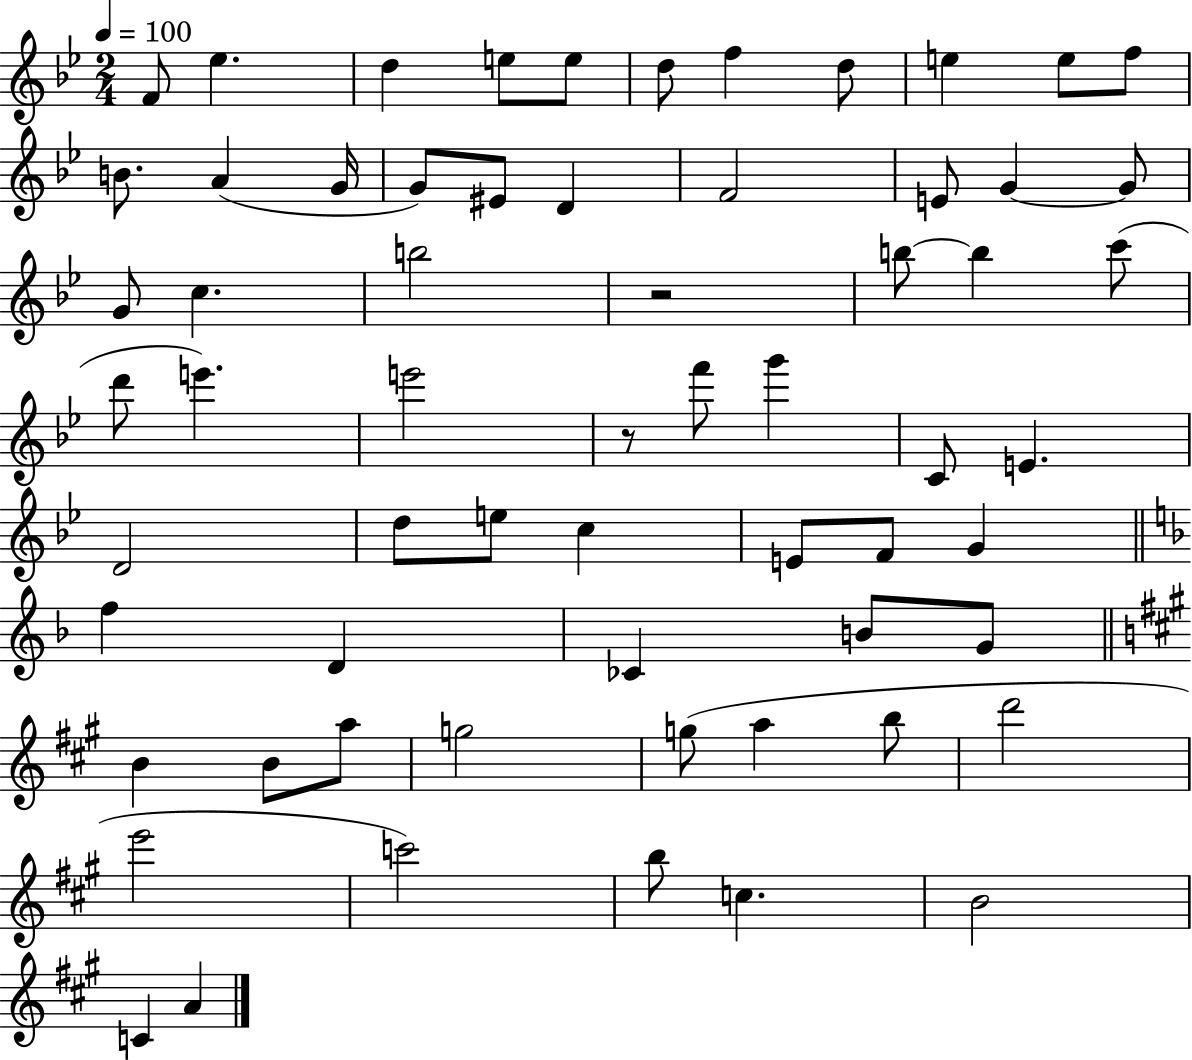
F4/e Eb5/q. D5/q E5/e E5/e D5/e F5/q D5/e E5/q E5/e F5/e B4/e. A4/q G4/s G4/e E#4/e D4/q F4/h E4/e G4/q G4/e G4/e C5/q. B5/h R/h B5/e B5/q C6/e D6/e E6/q. E6/h R/e F6/e G6/q C4/e E4/q. D4/h D5/e E5/e C5/q E4/e F4/e G4/q F5/q D4/q Cb4/q B4/e G4/e B4/q B4/e A5/e G5/h G5/e A5/q B5/e D6/h E6/h C6/h B5/e C5/q. B4/h C4/q A4/q